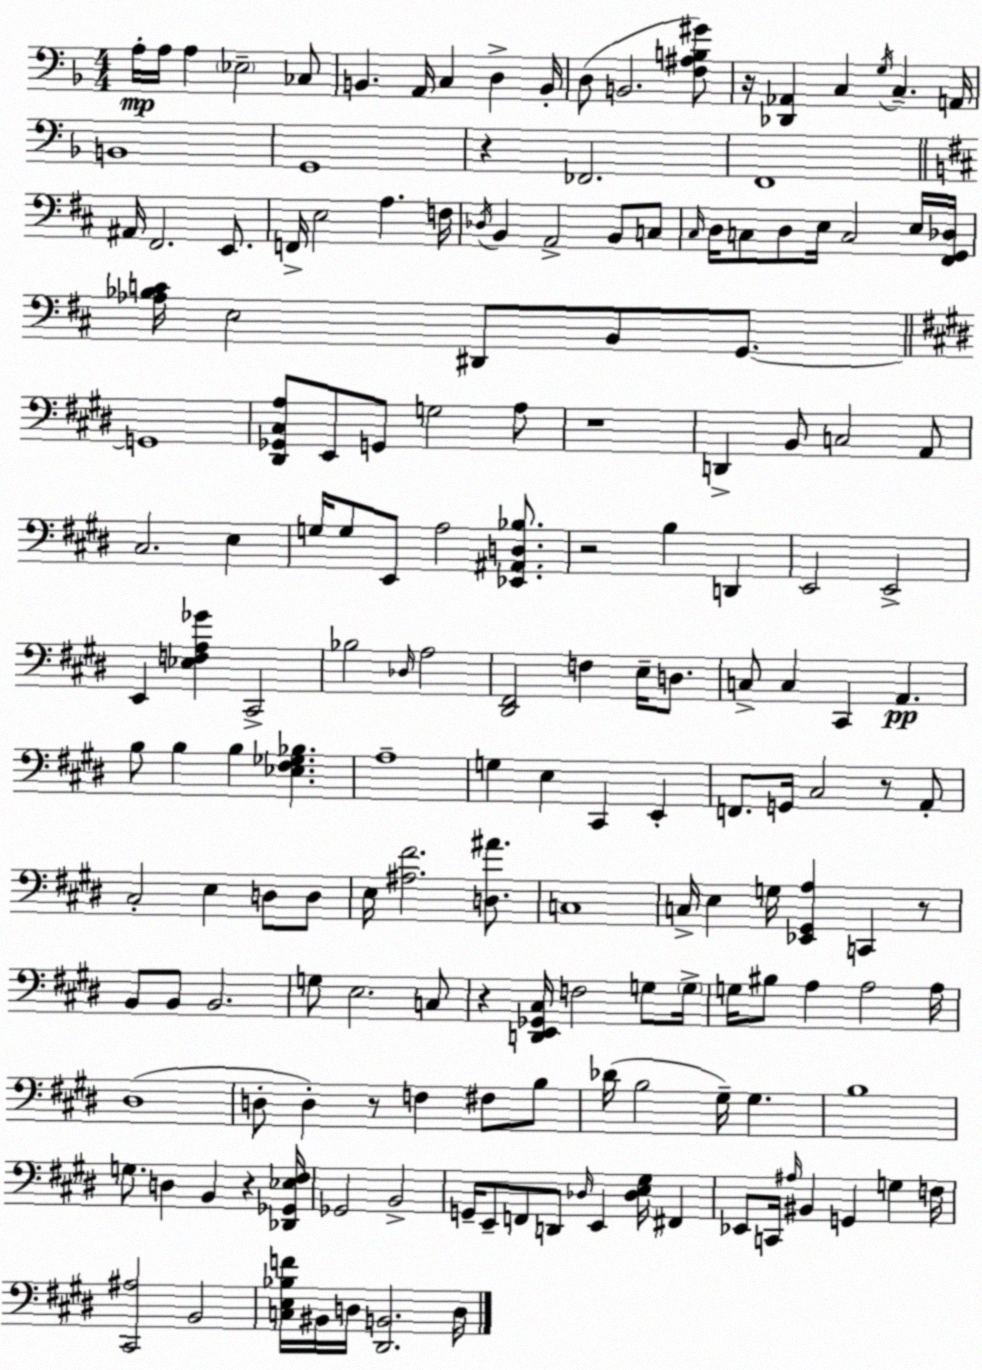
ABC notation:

X:1
T:
M:4/4
L:1/8
K:Dm clef=bass
!mp!.A,/2 A,/2 A,2 !tenuto!_E,4 _C, | =B,,3 A,,/2 C,2 !accent!D,2 .=B,,/2 | (D, =B,,6 [F,^A,=B,^G]) | z/2 [_D,,_A,,]2 C,2 {/G,/2} !tenuto!C,3 =A,,/2 |
=B,,8 | G,,8 | z2 _F,,6 | F,,8 ||
K:D clef=bass
^A,,/2 F,,6 E,,3/2 | !accent!=F,,/2 E,4 A,3 =F,/2 | {/_D,/2} B,,2 !accent!A,,4 B,, =C, | {C,/2} D,/2 =C, D, E,/2 =C,4 E,/2 [F,,G,,_D,]/2 |
[_A,_B,=C]/2 E,4 ^D,, =B,, G,,3/2- ||
K:E clef=bass
=G,,8 | [D,,_G,,C,A,] E,, =G,, =G,4 A, | z8 | !accent!=D,,2 B,, =C,4 A,, |
C,6 E,2 | =G,/2 =G, E,, A,4 [_E,,^A,,=D,_B,]3/2 | z4 B,2 =D,,2 | E,,4 !accent!E,,4 |
E,,2 [_E,=F,A,_G]2 !accent!C,,4 | _B,4 {_D,/2} A,4 | [D,,F,,]4 =F,2 !tenuto!E,/2 =D,3/2 | !accent!=C, =C,2 ^C,,2 !pp!A,,3 |
B, B,2 B,2 [_E,F,_G,_B,]3 | !tenuto!A,8 | =G,2 E,2 C,,2 .E,,2 | =F,,3/2 =G,,/2 C,4 z .A,, |
.C,4 E,2 =D, =D, | E,/2 [^A,F]6 [=D,^A]3/2 | =C,8 | !accent!=C,/2 E,2 =G,/2 [_E,,^G,,A,]2 =C,,2 z |
B,, B,, B,,6 | =G, E,6 =C, | z2 [=D,,E,,_G,,C,]/2 =F,4 =G, !accent!=G,/2 | =G,/2 ^B, A,2 A,4 A,/2 |
(D,8 | .=D, .=D,2) z =F,2 ^F, B, | (_D/2 B,4 !tenuto!G,/2) G,3 | B,8 |
=G,3/2 =D,2 B,,2 z2 [_D,,_G,,_E,F,]/2 | _G,,4 !accent!B,,4 | !tenuto!=G,,/2 !tenuto!E,, =F,, =D,, {_D,/2} E,,2 [_D,E,^G,]/2 ^F,,2 | _E,, =C,,/2 {^A,/2} ^B,,2 =G,,2 =G,2 =F,/2 |
[C,,^A,]4 B,,4 | [=C,E,_B,=F]/2 ^B,,/2 =D,/2 [^D,,=B,,]6 =D,/2 |]